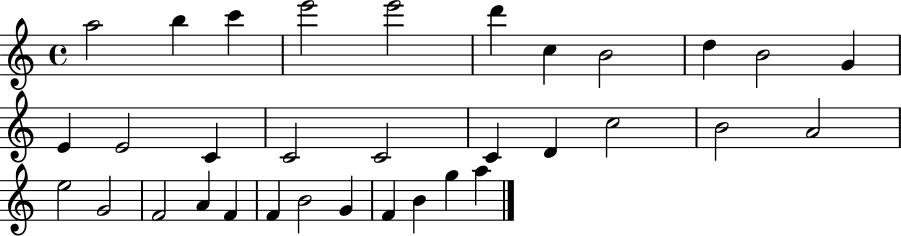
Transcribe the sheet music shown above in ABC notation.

X:1
T:
M:C
L:1/8
K:C
a4 b2 c'2 | e'4 e'4 | d'2 c2 B4 | d2 B4 G2 |
E2 E4 C2 | C4 C4 | C2 D2 c4 | B4 A4 |
e4 G4 | F4 A2 F2 | F2 B4 G2 | F2 B2 g2 a2 |]